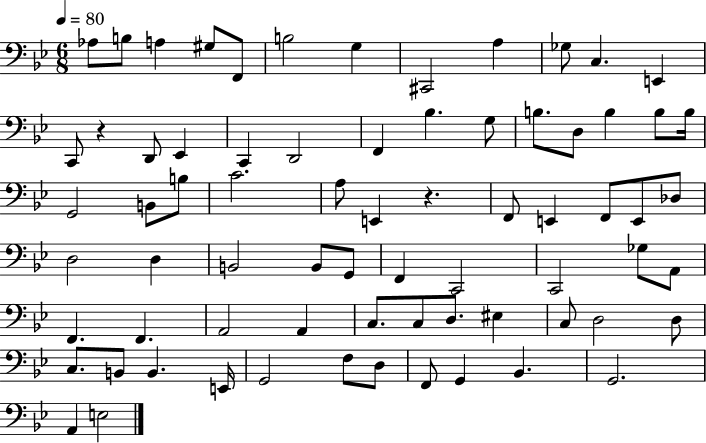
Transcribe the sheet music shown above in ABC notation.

X:1
T:
M:6/8
L:1/8
Q:1/4=80
K:Bb clef=bass
_A, =B, =A,2 ^G, F,, | =B,4 G,2 | ^C,,4 A,2 | _G, C,3 =E,,2 |
C,, z2 D,, E,,2 | C,,2 D,,4 | F,,2 B,3 G, | =B,3/2 D, =B,2 =B, =B,/2 |
G,,4 =B,, =B, | C6 | A, =E,,2 z3 | F,, =E,,2 F,, =E,, _D, |
D,4 D,2 | =B,,4 =B,, G,, | F,,2 C,,4 | C,,4 _G, A,, |
F,,3 F,,3 | A,,4 A,,2 | C,3/2 C, D,3/2 ^E,2 | C, D,4 D, |
C,3/2 =B,, =B,,3 =E,,/2 | G,,4 F, D, | F,, G,,2 B,,3 | G,,6 |
A,,2 =E,4 |]